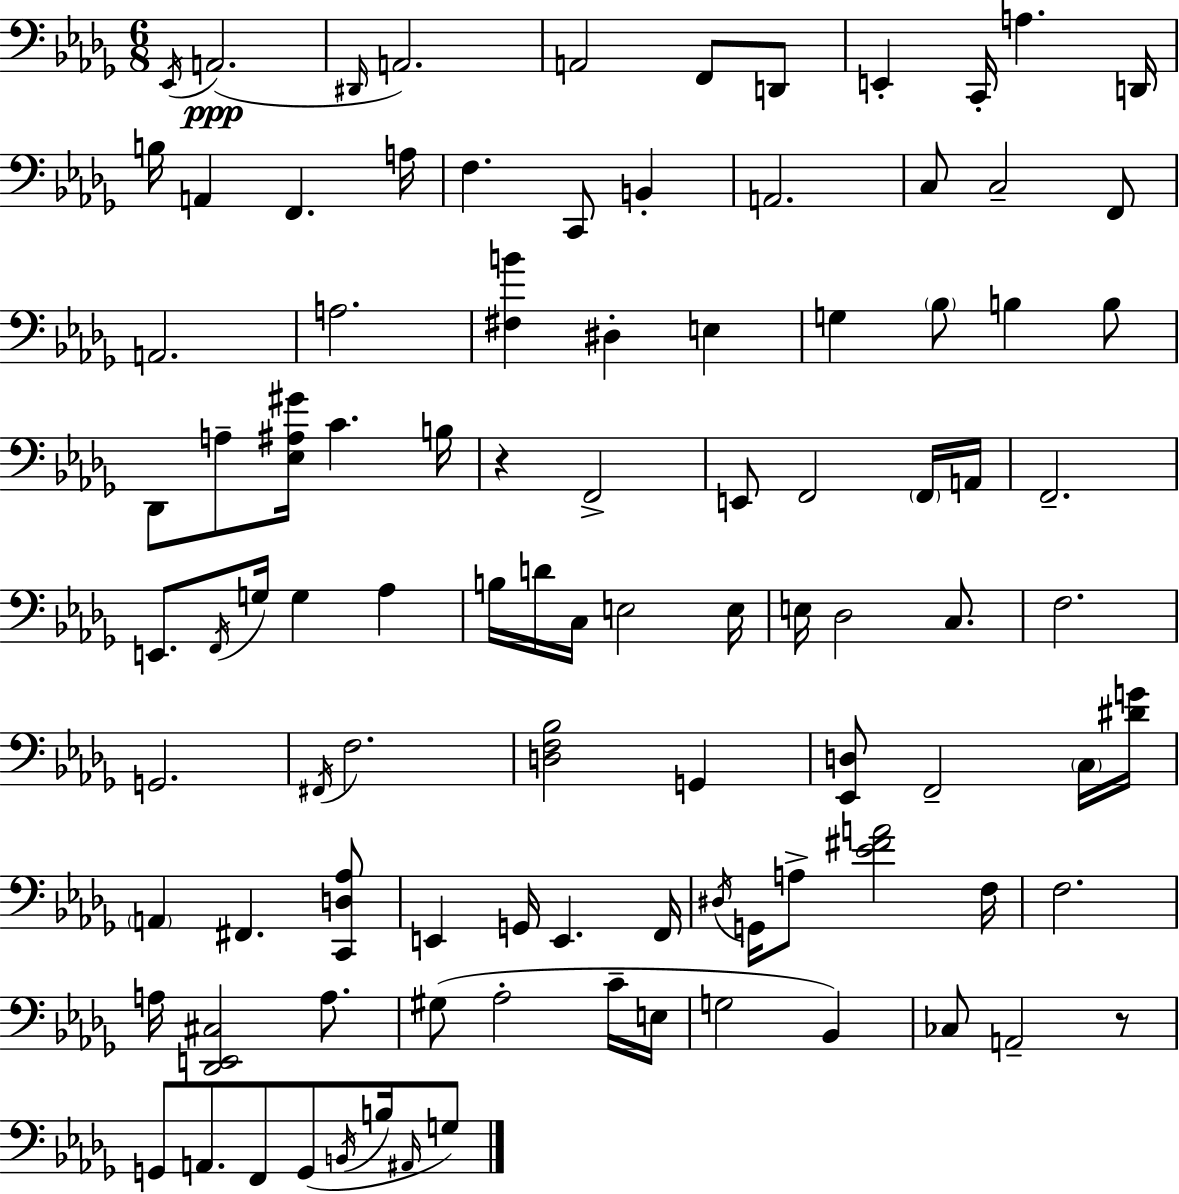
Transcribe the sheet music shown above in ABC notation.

X:1
T:
M:6/8
L:1/8
K:Bbm clef=bass
{/E,,/2} (!ppp!=A,,6 | {^D,,/2} =A,,6) | =A,,4 F,, =D,, | .=E,,2 .C,,/2 =A,3 =D,,/2 |
=B,/2 =A,,2 F,,3 =A,/2 | F,3 C,, .=B,,2 | =A,,6 | C, !tenuto!C,4 F,, |
=A,,6 | =A,6 | [^F,=B]2 .^D,2 =E,2 | =G,2 B, =B,2 =B, |
D,, !tenuto!=A, [E,^A,^G]/2 C3 =B,/2 | z2 !accent!F,,4 | =E,, F,,4 F,,/2 =A,,/2 | !tenuto!F,,6 |
=E,,3/2 {/F,,/2} =G,/2 =G,2 A,2 | =B,/2 =D/2 C,/2 =E,4 =E,/2 | =E,/2 D,4 C,3/2 | F,6 |
=G,,6 | {/^F,,/2} =F,6 | [=D,F,B,]4 =G,,2 | [E,,=D,] !tenuto!F,,4 C,/2 [^D=G]/2 |
=A,,2 ^F,,3 [C,,=D,_A,] | =E,,2 =G,,/2 =E,,3 F,,/2 | {/^D,/2} =G,,/2 !accent!=A, [E^F=A]4 =F,/2 | F,6 |
=A,/2 [D,,=E,,^C,]4 =A,3/2 | (^G, .A,4 !tenuto!C/2 =E,/2 | =G,4 B,,2) | _C, !tenuto!=A,,4 z |
=G,, =A,,3/2 F,, (=G,, {/=B,,/2} =B,/2 {^A,,/2} =G,) |]